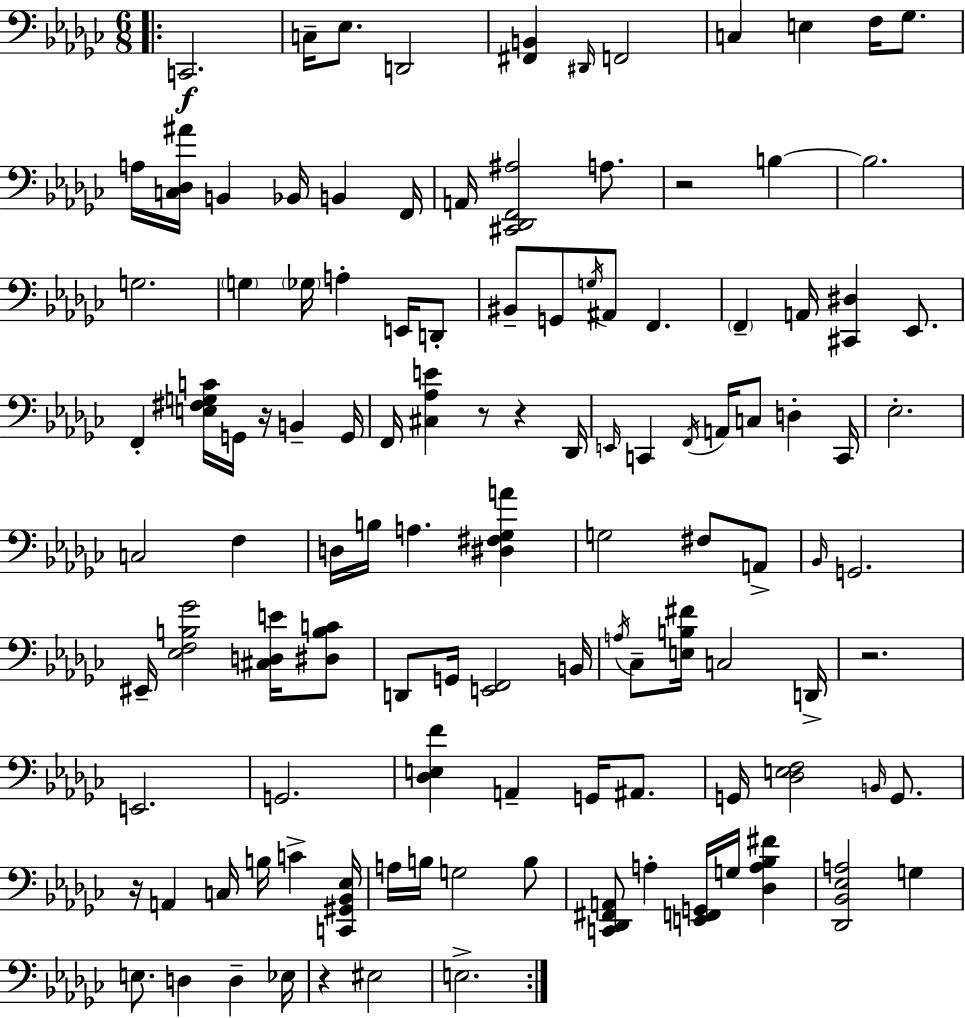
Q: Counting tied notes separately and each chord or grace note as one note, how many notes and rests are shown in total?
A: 116